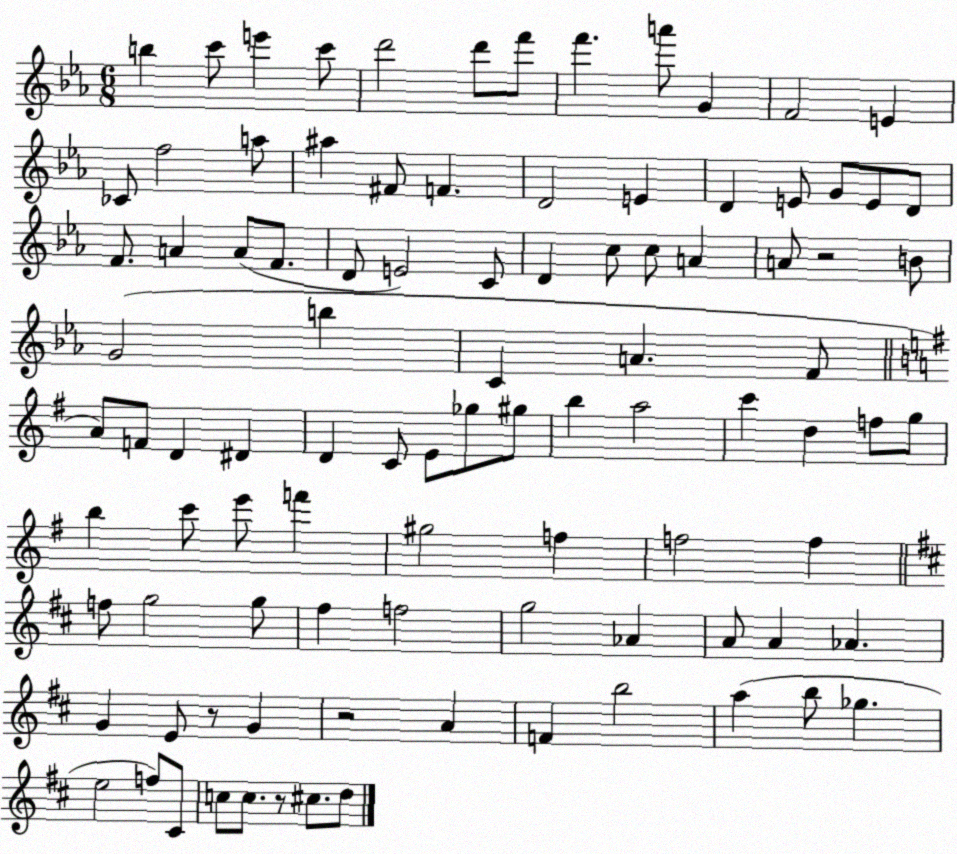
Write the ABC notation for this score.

X:1
T:
M:6/8
L:1/8
K:Eb
=b2 c' =e'2 c' | d'4 d' f' | f'3 =a' G2 | F4 =E2 |
_C f4 =a | ^a2 ^F =F3 | D4 =E2 | D2 =E G =E D |
F3/2 =A2 (=A F3/2 | D =E4) C | D2 c c =A2 | =A z4 =B |
(G4 =b2 | C2 =A3 F ||
K:G
A) =F D2 ^D2 | D2 C E _g ^g | b2 a4 | c'2 d2 =f g |
b2 c' e' =f'2 | ^g4 =f2 | =f4 =f2 ||
K:D
=f g4 g | f2 =f4 | g4 _A2 | A A2 _A3 |
G2 E z G2 | z4 A2 | =F2 b4 | (a2 b _g3 |
e4 =f) C | =c =c3/2 z ^c3/2 d |]